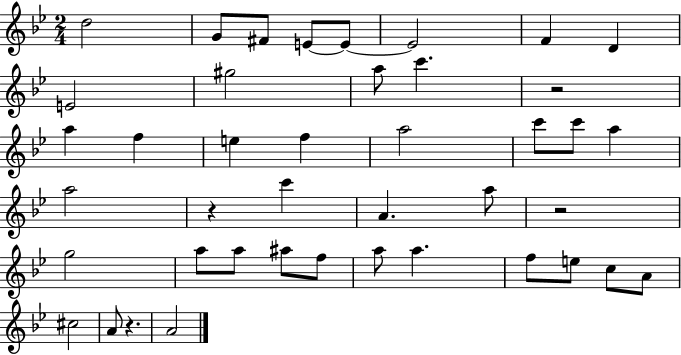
D5/h G4/e F#4/e E4/e E4/e E4/h F4/q D4/q E4/h G#5/h A5/e C6/q. R/h A5/q F5/q E5/q F5/q A5/h C6/e C6/e A5/q A5/h R/q C6/q A4/q. A5/e R/h G5/h A5/e A5/e A#5/e F5/e A5/e A5/q. F5/e E5/e C5/e A4/e C#5/h A4/e R/q. A4/h